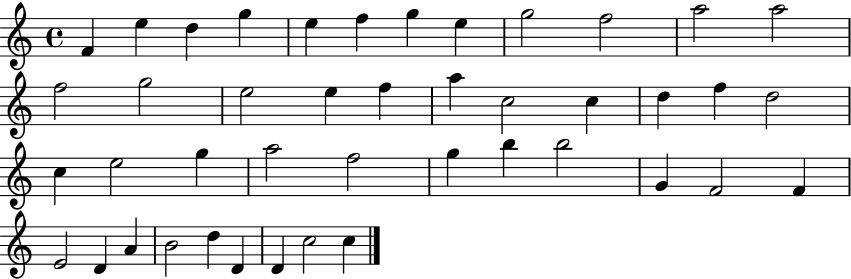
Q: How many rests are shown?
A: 0